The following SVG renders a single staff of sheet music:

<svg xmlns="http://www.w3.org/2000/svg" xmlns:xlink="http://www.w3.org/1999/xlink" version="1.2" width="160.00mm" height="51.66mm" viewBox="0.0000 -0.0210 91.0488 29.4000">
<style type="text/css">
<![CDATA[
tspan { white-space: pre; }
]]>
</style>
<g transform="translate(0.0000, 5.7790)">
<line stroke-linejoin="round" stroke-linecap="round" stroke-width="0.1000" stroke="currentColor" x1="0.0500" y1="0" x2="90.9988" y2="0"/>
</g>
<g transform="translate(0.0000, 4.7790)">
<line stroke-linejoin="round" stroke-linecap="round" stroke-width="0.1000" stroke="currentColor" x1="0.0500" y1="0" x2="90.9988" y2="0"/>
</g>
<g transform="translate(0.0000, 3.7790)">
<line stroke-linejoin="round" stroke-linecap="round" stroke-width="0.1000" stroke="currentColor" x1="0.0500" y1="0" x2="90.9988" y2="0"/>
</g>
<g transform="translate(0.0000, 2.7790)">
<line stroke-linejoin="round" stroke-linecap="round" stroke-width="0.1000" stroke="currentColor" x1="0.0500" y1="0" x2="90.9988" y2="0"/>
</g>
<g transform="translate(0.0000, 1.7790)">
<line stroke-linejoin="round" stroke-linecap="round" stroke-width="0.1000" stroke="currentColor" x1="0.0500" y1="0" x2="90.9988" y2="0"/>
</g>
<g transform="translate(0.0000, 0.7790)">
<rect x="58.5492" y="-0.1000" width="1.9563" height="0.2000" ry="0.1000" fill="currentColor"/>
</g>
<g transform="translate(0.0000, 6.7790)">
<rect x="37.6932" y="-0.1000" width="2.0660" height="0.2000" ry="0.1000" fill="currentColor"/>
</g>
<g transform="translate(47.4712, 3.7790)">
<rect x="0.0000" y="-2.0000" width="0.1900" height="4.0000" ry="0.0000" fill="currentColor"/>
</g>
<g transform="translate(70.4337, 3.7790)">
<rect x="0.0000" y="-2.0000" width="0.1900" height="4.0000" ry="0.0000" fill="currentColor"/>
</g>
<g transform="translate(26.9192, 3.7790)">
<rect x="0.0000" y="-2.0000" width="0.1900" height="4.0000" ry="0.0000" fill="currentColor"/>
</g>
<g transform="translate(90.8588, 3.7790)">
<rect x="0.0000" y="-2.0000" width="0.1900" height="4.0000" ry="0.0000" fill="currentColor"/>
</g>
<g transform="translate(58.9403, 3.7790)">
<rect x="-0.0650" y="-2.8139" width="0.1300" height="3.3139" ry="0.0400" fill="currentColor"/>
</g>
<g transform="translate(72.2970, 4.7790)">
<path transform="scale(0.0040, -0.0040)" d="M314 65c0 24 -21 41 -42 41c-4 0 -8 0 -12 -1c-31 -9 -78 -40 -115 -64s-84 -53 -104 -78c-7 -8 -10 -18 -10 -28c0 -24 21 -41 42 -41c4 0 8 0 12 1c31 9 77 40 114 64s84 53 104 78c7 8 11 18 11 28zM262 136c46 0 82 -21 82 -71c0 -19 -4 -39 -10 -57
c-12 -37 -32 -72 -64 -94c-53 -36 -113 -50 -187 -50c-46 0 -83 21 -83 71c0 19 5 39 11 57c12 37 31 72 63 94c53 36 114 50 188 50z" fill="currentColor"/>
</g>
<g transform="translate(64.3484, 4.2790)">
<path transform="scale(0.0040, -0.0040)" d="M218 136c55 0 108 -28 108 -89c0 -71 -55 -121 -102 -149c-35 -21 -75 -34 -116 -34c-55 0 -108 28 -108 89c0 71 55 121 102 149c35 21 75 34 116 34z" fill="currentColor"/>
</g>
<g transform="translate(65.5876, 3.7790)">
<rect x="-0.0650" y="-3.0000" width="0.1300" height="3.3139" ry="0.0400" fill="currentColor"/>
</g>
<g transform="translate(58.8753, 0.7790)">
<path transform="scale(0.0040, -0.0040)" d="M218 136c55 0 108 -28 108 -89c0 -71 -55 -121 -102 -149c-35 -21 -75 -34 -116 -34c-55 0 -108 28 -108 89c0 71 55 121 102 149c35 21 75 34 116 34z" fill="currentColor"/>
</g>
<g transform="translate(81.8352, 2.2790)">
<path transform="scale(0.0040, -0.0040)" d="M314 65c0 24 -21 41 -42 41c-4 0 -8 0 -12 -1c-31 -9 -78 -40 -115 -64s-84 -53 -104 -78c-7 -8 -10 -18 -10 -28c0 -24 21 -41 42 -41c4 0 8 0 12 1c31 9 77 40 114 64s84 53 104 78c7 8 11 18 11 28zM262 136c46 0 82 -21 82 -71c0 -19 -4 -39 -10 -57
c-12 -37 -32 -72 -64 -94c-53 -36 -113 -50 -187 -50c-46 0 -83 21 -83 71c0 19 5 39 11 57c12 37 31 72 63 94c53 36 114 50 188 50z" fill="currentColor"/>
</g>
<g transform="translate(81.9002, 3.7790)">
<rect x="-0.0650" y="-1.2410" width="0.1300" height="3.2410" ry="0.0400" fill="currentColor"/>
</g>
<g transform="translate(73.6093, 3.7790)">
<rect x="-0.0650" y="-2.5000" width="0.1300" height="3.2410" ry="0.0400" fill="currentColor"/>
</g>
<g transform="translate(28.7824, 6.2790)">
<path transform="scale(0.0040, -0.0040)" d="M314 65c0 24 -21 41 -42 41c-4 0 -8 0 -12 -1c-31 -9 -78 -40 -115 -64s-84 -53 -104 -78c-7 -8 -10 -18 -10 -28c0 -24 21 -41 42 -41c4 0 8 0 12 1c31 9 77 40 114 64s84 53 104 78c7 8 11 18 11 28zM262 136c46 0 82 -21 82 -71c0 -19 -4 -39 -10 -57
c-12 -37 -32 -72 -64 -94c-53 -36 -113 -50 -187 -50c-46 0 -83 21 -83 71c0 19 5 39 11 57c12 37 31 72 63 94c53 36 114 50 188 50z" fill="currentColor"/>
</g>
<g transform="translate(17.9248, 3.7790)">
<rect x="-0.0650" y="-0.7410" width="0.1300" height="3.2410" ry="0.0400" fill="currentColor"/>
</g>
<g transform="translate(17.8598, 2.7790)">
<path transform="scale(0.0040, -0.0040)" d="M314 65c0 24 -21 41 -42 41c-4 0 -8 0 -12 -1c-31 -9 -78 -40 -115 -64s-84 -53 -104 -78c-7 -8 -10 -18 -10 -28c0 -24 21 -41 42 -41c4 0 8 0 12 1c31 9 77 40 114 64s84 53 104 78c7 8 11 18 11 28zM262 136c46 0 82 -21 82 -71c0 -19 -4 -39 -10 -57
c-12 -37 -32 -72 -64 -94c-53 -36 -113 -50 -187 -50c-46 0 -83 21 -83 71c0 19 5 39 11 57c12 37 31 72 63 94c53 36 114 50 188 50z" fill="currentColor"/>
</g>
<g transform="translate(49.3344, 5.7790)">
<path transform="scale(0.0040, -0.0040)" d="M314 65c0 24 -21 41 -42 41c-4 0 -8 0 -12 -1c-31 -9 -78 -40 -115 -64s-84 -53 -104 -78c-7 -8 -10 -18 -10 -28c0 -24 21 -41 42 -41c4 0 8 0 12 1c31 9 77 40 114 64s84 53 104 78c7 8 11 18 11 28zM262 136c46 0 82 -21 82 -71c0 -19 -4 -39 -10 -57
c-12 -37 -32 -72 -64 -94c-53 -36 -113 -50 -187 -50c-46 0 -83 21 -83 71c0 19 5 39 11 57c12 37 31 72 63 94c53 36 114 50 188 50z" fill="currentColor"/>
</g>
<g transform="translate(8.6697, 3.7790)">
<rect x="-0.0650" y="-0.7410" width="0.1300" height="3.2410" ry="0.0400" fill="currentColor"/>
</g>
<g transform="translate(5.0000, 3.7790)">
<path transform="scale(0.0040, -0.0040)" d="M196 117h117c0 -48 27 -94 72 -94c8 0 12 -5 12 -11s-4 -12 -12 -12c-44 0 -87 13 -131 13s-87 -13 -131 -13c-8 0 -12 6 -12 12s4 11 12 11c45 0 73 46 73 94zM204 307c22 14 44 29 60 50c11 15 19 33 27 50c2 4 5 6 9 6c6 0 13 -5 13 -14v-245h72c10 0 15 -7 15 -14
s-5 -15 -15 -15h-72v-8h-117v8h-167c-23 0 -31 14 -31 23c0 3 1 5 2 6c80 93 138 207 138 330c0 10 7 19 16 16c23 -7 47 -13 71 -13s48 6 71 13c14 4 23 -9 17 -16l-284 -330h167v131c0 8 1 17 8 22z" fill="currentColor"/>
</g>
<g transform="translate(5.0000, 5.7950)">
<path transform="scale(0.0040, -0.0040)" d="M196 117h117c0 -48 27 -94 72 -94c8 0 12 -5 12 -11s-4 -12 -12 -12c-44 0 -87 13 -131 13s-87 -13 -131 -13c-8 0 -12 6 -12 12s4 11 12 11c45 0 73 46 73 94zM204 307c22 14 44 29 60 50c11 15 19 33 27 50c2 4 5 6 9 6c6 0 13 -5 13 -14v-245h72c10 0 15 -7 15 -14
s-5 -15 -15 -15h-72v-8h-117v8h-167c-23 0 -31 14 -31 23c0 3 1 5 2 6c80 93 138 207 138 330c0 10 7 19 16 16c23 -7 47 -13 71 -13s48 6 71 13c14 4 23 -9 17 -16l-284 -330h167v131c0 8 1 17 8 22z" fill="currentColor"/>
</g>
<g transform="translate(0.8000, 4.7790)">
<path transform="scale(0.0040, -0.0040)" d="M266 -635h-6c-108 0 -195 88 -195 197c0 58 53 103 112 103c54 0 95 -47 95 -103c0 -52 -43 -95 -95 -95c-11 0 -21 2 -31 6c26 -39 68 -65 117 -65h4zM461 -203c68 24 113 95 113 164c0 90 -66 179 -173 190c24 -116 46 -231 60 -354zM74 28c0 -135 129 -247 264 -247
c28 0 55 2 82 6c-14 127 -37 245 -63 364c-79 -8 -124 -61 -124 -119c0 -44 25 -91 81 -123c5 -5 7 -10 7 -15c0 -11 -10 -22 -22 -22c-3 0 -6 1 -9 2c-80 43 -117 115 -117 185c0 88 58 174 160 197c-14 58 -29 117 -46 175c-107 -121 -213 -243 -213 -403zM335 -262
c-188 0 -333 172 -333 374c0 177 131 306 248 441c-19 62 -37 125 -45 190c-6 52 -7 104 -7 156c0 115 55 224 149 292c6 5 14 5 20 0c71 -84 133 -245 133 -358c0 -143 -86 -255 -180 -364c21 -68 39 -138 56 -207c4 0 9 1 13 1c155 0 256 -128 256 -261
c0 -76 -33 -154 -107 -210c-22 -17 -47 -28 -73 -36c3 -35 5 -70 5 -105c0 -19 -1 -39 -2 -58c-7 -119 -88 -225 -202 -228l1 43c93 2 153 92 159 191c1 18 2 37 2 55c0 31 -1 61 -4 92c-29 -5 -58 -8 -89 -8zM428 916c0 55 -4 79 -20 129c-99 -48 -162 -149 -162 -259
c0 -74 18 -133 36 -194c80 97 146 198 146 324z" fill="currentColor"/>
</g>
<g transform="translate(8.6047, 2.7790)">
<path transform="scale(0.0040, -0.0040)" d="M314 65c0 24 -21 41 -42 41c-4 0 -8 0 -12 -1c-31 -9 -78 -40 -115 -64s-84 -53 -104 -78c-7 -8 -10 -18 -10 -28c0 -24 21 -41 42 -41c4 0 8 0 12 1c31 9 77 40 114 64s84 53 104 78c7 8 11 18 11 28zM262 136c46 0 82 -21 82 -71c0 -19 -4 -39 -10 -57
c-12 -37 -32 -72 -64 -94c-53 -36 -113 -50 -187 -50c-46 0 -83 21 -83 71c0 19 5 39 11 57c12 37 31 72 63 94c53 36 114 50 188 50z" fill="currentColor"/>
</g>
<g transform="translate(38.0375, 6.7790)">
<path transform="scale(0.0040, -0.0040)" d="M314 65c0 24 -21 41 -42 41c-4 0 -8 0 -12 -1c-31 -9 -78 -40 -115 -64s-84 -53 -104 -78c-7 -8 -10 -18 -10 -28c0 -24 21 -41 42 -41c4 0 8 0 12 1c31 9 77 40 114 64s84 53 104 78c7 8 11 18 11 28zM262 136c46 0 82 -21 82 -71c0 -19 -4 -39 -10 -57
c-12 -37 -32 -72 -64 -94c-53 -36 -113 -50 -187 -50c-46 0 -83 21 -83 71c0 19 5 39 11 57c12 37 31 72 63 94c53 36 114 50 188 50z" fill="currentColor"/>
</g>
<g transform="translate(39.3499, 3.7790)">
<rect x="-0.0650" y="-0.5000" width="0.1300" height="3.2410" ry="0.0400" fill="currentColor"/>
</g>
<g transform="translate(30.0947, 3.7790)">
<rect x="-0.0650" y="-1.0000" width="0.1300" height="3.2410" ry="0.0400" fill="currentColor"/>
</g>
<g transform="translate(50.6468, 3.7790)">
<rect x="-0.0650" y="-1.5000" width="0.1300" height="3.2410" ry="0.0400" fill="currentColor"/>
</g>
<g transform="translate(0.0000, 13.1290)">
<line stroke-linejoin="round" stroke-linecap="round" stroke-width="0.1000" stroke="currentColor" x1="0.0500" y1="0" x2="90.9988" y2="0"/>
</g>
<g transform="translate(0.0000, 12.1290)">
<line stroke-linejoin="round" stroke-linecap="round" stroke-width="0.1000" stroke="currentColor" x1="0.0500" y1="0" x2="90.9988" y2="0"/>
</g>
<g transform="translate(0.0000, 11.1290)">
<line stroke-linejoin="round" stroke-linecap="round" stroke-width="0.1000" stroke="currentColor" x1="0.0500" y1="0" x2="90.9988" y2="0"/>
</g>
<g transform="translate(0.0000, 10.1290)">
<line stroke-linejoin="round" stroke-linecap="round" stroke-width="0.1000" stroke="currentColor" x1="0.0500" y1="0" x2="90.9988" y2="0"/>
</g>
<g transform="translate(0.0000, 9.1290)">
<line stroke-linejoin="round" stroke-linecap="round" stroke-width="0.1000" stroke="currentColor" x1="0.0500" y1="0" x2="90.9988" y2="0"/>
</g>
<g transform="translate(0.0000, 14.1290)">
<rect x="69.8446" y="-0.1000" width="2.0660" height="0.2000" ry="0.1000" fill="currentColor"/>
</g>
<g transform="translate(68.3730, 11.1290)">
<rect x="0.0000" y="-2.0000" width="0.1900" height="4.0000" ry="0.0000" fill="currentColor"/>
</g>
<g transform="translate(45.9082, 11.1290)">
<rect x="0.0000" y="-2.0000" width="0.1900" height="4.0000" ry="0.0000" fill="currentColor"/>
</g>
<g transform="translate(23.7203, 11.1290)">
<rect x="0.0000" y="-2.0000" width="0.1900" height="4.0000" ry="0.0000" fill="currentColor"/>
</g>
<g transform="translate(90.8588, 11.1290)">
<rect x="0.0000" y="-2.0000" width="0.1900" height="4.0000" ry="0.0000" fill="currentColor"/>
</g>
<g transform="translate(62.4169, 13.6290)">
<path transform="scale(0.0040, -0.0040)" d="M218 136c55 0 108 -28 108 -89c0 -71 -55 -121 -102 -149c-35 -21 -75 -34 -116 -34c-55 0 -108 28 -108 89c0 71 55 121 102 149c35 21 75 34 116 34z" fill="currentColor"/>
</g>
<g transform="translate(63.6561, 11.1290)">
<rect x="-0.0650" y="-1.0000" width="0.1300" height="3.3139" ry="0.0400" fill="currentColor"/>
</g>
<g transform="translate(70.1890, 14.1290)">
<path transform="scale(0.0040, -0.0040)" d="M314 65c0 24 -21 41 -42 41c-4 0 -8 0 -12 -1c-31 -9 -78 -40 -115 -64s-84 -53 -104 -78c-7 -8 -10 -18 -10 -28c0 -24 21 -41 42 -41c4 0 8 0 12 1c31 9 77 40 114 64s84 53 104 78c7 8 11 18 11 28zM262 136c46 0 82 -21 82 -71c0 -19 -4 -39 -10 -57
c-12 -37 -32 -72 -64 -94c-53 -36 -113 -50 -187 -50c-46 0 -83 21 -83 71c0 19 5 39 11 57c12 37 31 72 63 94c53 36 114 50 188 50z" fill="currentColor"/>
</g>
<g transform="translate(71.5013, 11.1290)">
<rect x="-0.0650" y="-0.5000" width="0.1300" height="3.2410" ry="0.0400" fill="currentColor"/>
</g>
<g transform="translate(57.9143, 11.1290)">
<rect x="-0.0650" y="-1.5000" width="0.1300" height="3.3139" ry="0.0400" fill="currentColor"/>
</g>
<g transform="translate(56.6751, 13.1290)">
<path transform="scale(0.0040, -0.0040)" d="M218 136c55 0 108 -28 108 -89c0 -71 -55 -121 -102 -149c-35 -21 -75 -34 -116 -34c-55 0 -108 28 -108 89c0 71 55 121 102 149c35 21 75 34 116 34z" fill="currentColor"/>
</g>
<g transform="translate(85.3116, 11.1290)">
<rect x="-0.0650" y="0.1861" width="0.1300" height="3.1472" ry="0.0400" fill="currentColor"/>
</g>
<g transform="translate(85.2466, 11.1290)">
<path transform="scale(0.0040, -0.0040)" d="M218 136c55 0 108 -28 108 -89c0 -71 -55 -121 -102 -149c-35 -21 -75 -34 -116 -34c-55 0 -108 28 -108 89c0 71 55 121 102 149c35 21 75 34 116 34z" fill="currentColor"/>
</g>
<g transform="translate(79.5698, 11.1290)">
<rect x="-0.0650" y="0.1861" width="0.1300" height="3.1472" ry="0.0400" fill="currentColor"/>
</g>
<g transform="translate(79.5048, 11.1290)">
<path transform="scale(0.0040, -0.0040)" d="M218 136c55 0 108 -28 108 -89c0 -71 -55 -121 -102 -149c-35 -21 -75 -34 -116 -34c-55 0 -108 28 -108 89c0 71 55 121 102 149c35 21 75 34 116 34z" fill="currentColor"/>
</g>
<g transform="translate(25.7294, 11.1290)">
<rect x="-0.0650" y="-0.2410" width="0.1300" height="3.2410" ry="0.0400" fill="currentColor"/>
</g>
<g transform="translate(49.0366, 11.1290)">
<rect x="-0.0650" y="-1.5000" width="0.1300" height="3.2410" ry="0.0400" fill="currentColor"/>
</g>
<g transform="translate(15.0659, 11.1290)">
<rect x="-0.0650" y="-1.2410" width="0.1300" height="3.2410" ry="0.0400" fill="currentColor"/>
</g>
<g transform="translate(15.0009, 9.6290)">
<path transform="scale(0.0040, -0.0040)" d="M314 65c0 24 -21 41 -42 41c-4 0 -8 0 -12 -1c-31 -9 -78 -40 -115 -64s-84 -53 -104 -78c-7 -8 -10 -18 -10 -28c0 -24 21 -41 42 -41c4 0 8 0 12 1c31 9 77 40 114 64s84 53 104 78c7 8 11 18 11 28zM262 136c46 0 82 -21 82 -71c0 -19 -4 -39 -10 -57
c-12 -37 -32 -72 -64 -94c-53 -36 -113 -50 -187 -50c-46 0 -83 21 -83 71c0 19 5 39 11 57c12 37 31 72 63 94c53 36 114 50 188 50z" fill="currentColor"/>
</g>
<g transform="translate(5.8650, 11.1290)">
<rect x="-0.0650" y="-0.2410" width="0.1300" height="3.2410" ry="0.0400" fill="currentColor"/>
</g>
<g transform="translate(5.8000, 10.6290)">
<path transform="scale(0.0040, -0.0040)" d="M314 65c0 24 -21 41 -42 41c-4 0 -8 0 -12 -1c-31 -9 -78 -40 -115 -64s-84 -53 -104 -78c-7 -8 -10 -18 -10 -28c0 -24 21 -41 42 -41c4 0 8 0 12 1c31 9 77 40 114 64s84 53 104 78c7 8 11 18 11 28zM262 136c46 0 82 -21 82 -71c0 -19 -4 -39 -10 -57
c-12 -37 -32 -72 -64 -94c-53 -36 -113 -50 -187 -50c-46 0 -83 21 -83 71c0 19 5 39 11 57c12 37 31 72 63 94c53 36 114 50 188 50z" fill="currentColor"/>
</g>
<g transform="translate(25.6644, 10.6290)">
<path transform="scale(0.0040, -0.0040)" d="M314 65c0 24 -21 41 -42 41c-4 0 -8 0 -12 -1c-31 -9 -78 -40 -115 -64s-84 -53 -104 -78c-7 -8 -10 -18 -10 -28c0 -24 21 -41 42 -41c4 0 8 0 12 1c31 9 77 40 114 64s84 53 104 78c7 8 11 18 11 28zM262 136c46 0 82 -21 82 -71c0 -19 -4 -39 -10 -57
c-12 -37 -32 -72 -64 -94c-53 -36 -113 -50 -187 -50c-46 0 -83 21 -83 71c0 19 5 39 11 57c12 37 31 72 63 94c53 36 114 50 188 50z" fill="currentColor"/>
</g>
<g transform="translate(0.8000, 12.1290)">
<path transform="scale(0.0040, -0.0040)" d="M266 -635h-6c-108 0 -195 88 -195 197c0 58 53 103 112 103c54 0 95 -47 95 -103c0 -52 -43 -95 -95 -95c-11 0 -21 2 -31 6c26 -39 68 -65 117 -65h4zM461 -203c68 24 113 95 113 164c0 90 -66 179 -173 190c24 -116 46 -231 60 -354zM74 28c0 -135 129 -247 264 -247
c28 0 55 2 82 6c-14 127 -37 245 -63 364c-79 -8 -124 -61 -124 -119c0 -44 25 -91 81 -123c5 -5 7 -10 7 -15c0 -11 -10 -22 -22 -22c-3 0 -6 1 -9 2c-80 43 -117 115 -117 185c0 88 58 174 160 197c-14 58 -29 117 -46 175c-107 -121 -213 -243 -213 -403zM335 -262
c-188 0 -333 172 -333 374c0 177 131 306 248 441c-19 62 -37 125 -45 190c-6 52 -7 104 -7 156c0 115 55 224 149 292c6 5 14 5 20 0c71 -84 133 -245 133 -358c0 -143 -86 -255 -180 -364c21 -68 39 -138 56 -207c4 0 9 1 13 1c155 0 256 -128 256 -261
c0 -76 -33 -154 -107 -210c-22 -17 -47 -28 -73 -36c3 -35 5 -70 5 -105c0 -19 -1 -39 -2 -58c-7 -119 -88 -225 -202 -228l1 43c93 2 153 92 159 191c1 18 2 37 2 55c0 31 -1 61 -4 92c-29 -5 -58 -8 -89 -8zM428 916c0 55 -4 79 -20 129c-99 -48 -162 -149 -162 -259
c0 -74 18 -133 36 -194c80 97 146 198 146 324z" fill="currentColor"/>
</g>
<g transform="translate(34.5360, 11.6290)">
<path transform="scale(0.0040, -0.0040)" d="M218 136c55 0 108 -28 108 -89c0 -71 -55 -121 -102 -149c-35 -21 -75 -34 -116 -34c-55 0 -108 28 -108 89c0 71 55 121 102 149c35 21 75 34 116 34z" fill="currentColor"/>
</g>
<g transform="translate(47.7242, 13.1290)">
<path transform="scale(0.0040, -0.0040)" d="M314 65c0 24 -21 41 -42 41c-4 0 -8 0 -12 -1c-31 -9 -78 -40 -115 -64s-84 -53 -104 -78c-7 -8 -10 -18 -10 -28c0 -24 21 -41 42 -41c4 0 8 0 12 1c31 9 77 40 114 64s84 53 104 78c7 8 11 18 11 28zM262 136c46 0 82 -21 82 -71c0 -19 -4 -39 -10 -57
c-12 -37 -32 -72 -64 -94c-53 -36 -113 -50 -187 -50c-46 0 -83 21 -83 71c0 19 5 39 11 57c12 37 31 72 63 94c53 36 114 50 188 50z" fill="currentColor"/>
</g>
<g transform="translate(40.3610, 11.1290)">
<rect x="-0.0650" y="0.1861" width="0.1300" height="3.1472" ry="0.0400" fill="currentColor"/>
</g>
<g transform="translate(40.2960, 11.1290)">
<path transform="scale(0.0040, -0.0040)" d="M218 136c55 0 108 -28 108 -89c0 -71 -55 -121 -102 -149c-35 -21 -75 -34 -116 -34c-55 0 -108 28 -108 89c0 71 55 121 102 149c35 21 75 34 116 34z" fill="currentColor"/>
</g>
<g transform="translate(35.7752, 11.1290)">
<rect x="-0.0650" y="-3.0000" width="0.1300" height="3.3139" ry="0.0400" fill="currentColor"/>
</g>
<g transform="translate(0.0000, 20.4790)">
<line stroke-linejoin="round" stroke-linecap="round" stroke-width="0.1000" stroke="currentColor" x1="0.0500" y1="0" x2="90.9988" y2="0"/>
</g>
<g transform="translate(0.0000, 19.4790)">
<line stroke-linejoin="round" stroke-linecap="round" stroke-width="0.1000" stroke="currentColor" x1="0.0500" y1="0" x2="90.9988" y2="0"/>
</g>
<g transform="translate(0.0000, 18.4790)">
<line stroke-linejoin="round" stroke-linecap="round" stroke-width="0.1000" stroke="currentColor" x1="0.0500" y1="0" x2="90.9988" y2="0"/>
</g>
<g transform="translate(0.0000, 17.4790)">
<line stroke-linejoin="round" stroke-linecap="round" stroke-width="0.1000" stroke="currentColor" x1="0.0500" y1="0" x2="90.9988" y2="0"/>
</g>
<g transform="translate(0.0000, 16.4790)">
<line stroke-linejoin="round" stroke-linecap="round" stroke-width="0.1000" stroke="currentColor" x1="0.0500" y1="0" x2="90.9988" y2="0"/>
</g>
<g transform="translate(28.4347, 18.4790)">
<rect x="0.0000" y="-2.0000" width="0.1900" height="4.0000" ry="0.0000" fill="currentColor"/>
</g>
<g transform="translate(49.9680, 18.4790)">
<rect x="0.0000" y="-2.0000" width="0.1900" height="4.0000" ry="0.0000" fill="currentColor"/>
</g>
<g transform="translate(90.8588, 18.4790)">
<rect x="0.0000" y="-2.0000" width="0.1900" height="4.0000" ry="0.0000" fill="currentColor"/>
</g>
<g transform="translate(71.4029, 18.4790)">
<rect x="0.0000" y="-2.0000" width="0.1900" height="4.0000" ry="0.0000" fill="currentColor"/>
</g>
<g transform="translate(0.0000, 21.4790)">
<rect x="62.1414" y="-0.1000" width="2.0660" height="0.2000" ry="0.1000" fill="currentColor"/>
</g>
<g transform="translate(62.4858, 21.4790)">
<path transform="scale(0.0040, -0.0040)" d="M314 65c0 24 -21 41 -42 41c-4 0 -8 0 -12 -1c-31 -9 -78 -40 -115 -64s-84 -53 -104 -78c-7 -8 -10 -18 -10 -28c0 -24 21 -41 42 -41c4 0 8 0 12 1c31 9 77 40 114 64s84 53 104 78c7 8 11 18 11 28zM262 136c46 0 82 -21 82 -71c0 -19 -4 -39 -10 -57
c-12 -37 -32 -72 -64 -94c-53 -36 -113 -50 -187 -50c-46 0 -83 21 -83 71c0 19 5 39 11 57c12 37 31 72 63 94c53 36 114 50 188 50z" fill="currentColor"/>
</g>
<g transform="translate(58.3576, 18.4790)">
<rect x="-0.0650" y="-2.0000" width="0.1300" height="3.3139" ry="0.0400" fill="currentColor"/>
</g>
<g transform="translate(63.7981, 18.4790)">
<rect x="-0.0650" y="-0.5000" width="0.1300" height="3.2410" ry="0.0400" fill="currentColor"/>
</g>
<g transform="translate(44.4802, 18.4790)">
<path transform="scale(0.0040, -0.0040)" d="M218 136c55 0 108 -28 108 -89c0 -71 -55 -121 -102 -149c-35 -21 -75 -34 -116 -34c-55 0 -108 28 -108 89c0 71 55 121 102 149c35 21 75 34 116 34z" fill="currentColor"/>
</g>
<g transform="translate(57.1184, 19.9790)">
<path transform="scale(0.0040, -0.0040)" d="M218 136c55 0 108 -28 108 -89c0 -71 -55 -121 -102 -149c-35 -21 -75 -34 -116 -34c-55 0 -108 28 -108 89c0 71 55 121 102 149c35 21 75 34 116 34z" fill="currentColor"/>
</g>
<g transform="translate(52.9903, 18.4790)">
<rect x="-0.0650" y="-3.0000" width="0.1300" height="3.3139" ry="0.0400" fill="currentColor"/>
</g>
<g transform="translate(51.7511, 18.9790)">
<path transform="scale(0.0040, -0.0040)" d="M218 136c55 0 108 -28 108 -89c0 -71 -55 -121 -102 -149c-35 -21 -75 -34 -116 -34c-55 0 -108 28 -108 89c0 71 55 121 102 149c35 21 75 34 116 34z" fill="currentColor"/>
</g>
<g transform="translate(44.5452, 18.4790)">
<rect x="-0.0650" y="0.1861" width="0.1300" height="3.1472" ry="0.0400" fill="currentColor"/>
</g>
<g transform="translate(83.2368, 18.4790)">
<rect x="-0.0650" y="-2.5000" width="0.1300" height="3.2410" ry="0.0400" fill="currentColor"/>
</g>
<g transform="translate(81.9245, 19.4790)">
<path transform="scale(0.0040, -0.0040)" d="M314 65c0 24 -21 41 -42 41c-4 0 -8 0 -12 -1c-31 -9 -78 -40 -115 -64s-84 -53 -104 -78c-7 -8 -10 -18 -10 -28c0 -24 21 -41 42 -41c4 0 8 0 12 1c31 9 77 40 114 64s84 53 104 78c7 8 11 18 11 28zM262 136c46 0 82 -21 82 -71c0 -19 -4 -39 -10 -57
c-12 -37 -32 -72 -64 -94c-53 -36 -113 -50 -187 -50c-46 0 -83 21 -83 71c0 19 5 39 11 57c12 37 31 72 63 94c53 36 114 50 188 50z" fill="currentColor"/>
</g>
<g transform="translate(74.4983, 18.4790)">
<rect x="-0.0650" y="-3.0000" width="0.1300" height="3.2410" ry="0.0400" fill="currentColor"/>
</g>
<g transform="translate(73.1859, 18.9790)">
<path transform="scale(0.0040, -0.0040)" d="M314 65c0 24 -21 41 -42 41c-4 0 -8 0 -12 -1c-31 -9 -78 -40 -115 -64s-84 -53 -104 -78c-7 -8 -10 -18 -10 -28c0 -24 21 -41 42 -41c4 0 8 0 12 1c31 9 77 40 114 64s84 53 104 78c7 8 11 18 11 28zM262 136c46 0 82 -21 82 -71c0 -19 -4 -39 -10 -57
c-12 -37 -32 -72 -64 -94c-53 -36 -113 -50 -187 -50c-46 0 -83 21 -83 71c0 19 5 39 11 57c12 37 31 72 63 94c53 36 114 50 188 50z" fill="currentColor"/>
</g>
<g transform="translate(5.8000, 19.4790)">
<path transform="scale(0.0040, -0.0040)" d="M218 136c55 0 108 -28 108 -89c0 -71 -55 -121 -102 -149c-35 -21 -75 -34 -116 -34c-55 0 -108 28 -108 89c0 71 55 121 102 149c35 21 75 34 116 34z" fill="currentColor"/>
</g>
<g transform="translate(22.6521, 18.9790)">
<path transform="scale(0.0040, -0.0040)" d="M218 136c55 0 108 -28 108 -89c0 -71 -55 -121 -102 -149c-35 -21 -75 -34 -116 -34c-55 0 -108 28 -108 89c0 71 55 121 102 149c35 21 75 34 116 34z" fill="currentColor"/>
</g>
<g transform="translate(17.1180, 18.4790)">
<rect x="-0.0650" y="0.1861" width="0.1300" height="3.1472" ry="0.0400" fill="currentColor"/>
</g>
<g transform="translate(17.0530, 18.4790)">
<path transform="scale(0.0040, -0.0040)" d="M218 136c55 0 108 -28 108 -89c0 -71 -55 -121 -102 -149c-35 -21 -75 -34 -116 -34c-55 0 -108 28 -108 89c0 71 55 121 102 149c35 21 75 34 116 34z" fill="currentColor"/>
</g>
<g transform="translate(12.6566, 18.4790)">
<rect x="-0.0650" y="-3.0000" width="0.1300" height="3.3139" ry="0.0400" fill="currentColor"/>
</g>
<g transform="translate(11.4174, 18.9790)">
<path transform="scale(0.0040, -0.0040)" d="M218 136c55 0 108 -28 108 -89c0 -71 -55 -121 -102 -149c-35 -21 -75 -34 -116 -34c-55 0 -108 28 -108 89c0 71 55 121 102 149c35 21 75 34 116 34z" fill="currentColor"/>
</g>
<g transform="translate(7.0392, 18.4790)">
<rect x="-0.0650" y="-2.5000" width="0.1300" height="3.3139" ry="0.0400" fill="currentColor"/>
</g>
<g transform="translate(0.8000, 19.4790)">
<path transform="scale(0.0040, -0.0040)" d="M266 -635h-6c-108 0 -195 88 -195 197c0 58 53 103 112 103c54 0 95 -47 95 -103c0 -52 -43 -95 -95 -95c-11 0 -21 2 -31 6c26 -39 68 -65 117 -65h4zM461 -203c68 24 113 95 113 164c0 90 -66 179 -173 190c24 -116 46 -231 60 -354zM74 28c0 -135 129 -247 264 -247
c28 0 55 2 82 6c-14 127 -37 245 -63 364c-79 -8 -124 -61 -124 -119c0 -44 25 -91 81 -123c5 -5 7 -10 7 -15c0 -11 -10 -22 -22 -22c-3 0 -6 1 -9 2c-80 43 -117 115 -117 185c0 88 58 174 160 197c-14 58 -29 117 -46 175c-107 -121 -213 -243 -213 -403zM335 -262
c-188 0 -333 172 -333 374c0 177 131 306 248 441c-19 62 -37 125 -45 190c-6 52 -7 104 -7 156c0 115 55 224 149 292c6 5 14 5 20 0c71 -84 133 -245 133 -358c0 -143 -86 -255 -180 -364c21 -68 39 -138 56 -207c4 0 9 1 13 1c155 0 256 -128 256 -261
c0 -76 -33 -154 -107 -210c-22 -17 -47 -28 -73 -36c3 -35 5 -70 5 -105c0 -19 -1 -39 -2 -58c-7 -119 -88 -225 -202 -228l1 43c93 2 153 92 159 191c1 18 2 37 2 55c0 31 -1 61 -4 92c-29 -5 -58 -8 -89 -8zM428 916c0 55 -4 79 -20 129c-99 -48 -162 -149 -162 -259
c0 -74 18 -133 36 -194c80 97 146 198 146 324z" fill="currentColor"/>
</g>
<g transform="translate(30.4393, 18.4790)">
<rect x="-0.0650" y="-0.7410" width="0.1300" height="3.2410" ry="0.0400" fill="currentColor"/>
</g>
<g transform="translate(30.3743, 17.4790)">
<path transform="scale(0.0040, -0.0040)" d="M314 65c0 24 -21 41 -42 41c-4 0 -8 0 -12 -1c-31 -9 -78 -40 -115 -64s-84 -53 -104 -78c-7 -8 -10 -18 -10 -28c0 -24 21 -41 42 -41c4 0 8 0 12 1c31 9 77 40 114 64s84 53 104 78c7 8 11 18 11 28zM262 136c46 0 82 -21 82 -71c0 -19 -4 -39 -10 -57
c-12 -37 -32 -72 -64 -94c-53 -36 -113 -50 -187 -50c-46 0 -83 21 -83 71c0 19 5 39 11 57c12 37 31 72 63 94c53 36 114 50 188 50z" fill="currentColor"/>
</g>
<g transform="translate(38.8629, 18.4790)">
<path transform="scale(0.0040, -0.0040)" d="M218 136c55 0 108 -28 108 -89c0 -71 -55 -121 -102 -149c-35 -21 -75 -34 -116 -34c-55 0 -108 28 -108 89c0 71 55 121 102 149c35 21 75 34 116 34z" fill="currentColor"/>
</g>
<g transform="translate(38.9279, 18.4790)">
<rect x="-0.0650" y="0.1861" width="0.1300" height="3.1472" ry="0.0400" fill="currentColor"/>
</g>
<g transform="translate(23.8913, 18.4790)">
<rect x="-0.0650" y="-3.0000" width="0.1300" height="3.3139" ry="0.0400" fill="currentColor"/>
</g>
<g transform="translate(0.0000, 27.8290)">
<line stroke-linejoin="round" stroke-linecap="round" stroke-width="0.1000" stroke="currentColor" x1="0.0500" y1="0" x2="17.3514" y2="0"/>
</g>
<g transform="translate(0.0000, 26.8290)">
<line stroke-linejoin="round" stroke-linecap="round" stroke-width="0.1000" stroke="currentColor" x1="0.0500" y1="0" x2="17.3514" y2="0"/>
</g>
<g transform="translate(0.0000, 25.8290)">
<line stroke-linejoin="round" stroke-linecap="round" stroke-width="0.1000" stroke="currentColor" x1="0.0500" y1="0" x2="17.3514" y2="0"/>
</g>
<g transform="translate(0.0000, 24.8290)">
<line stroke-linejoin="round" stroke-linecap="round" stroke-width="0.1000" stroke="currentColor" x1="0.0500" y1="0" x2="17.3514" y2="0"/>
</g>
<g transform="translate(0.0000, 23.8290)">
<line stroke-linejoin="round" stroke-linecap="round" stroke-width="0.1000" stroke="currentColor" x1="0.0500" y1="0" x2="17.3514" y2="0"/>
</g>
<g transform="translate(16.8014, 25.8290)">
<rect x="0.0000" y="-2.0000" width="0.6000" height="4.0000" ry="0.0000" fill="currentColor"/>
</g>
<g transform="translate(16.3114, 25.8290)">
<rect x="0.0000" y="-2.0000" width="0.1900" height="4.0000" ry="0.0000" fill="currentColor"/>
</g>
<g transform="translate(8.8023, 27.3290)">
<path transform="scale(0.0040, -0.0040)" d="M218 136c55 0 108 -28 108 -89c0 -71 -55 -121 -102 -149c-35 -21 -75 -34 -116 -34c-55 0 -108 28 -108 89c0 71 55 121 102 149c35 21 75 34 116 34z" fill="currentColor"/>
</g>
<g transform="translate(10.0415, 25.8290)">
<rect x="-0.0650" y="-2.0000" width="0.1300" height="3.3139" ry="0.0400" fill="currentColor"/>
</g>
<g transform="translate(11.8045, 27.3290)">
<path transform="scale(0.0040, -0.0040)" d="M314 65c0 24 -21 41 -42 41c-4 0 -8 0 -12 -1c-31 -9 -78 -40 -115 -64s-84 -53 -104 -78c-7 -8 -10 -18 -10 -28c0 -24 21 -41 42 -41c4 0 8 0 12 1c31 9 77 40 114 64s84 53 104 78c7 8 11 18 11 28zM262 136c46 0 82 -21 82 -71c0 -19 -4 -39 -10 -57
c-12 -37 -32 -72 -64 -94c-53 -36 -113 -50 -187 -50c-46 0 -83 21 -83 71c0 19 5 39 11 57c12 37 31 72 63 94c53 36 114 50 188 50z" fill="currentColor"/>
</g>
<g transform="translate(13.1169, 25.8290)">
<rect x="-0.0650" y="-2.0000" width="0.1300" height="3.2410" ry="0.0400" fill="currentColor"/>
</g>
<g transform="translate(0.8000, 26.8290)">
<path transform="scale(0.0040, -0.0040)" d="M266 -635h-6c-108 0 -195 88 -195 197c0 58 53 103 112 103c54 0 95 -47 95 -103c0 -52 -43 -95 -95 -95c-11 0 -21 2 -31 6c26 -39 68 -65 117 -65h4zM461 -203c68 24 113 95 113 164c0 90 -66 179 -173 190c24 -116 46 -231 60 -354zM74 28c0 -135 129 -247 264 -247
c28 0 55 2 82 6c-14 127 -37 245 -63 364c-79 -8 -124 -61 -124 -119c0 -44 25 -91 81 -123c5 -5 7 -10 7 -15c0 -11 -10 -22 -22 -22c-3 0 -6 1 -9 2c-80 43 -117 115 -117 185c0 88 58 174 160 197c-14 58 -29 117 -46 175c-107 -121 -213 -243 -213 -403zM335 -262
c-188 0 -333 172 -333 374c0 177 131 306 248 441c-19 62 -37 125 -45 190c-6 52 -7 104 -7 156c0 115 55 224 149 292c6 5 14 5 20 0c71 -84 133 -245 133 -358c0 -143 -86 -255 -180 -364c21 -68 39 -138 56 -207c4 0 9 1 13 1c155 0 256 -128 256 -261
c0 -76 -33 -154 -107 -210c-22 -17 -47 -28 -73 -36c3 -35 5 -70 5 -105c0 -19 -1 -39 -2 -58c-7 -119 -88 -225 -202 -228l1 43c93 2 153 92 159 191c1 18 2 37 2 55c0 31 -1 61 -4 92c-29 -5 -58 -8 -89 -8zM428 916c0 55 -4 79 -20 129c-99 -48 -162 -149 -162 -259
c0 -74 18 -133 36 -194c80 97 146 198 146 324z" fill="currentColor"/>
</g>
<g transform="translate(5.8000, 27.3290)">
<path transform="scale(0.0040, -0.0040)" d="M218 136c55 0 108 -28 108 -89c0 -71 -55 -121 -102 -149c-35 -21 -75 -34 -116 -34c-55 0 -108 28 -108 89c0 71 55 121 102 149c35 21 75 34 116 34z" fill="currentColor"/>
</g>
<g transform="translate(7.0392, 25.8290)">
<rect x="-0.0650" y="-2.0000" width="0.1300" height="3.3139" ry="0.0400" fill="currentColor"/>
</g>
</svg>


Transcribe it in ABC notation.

X:1
T:
M:4/4
L:1/8
K:C
d4 d4 | D4 C4 | E4 a2 A2 | G4 e4 |
c4 e4 | c4 A2 B2 | E4 E2 D2 | C4 B2 B2 |
G2 A2 B2 A2 | d4 B2 B2 | A2 F2 C4 | A4 G4 |
F2 F2 F4 |]